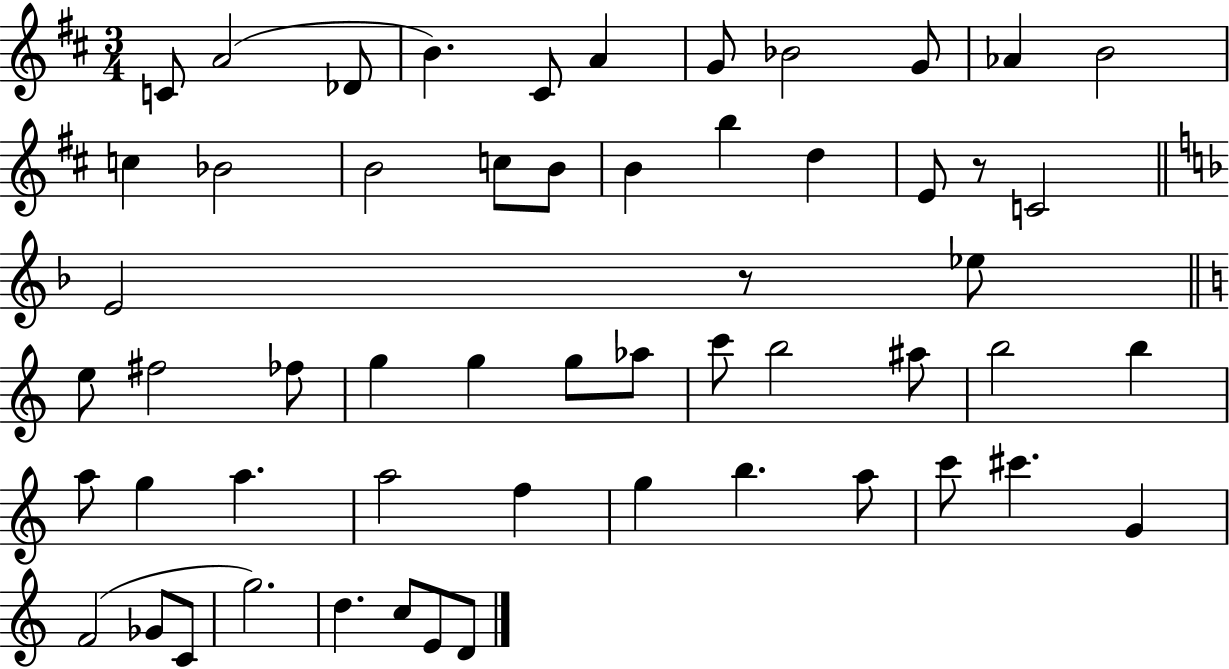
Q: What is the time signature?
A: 3/4